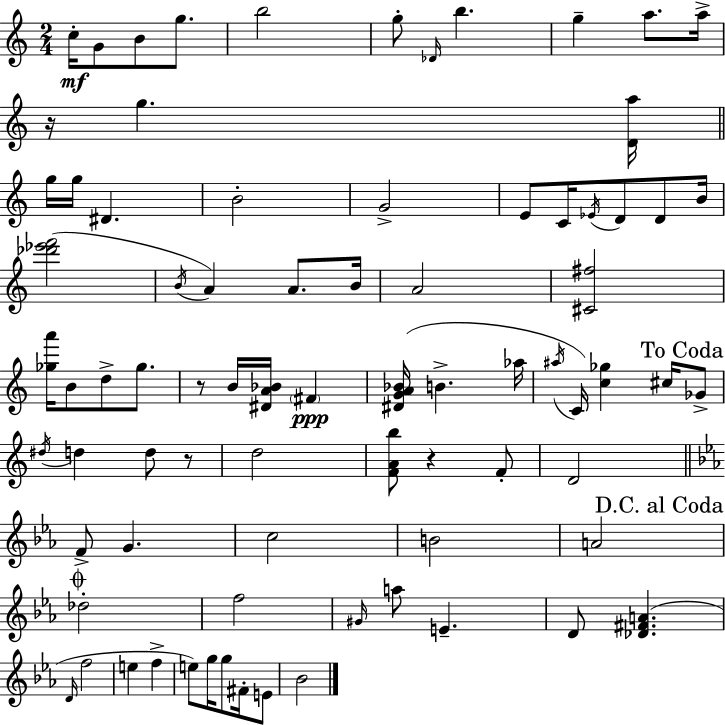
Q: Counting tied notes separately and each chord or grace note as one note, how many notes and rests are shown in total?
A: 79